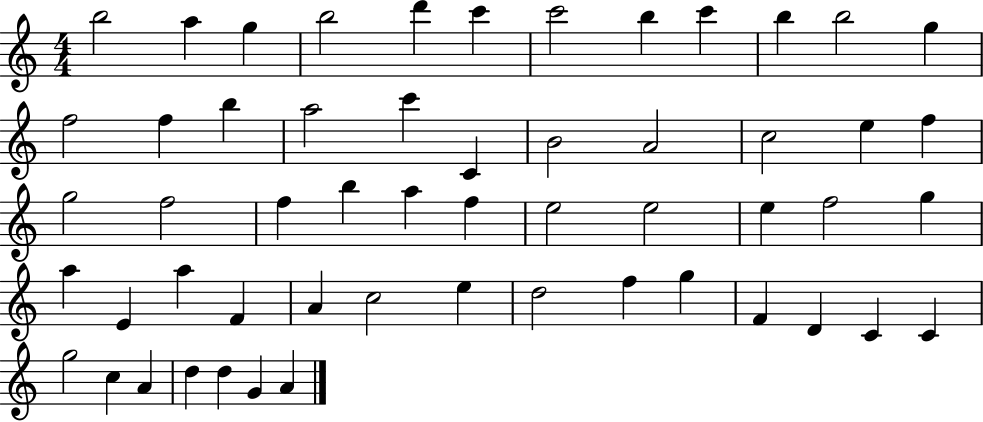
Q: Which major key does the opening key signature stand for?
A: C major